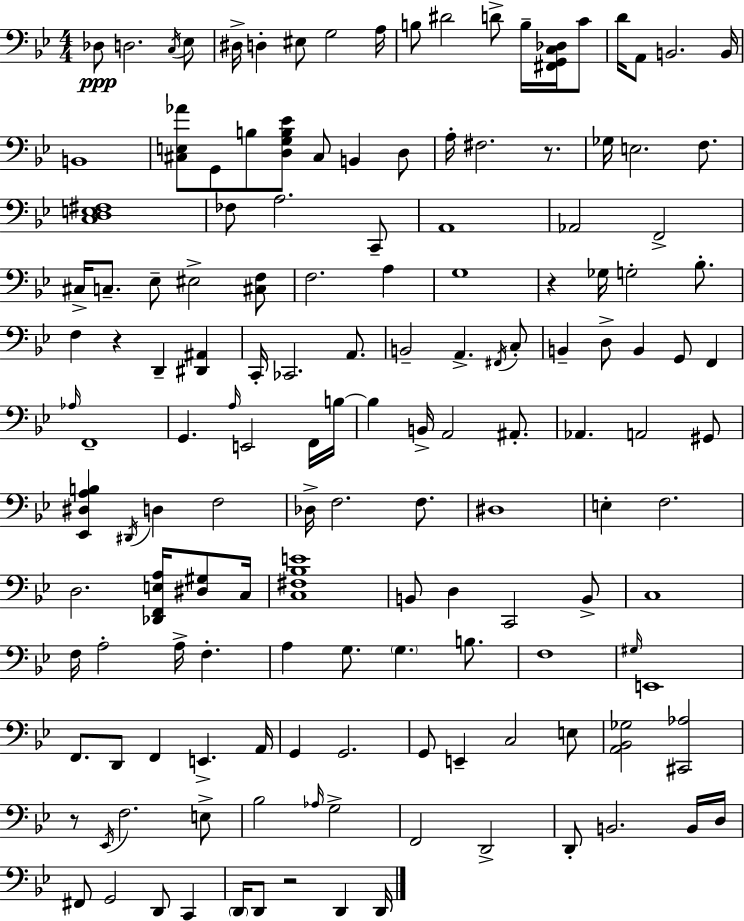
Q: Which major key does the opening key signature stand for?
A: Bb major